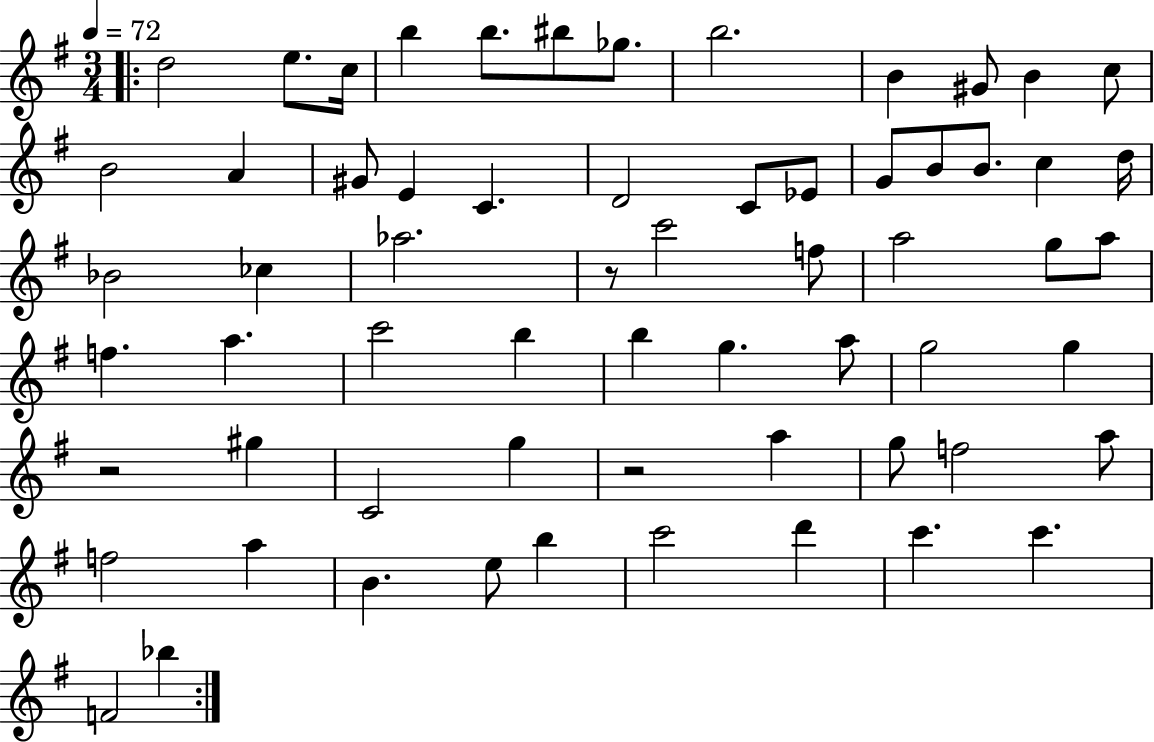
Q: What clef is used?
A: treble